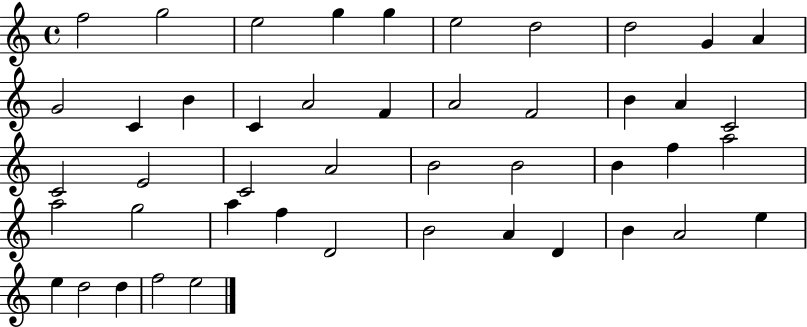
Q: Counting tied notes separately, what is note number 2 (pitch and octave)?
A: G5